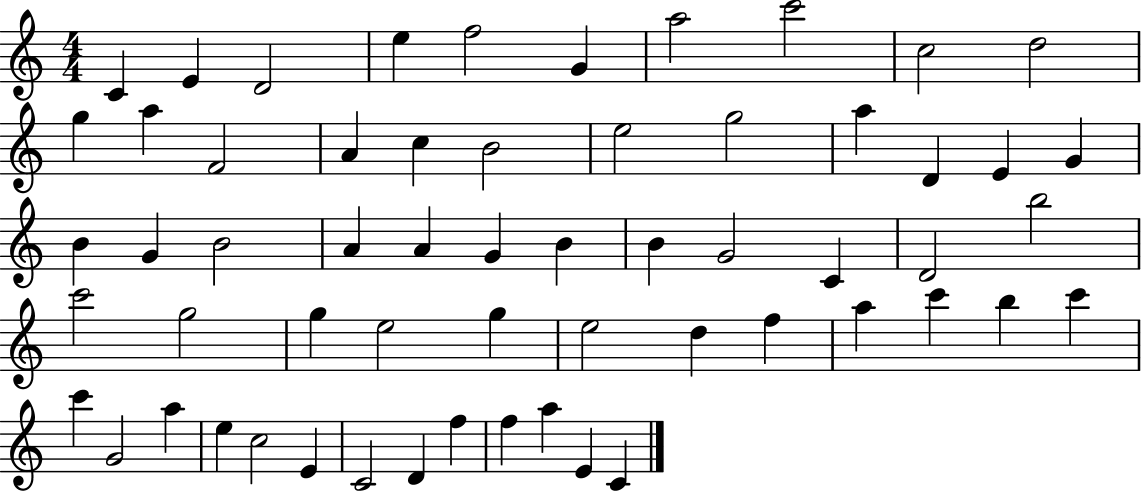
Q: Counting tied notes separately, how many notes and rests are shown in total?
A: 59